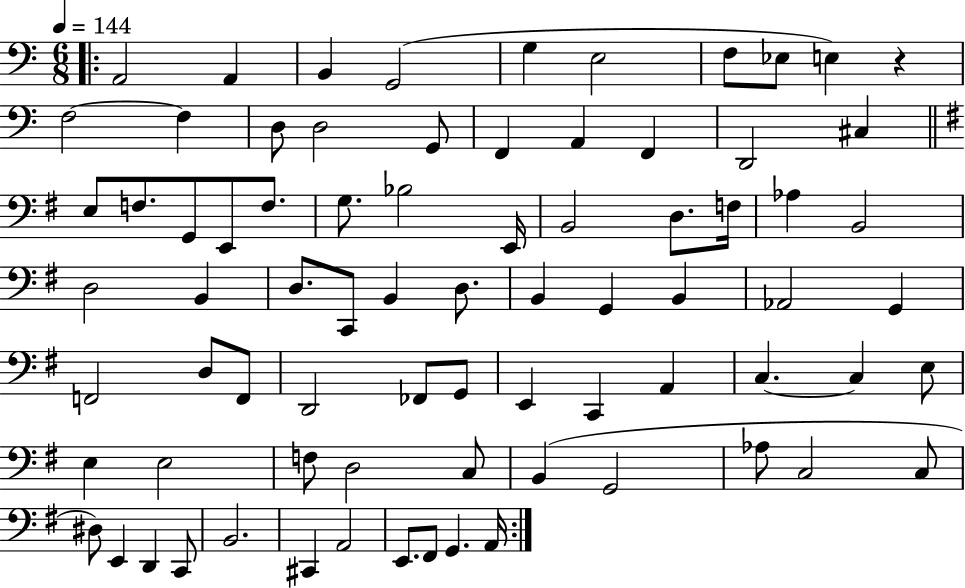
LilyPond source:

{
  \clef bass
  \numericTimeSignature
  \time 6/8
  \key c \major
  \tempo 4 = 144
  \repeat volta 2 { \bar ".|:" a,2 a,4 | b,4 g,2( | g4 e2 | f8 ees8 e4) r4 | \break f2~ f4 | d8 d2 g,8 | f,4 a,4 f,4 | d,2 cis4 | \break \bar "||" \break \key g \major e8 f8. g,8 e,8 f8. | g8. bes2 e,16 | b,2 d8. f16 | aes4 b,2 | \break d2 b,4 | d8. c,8 b,4 d8. | b,4 g,4 b,4 | aes,2 g,4 | \break f,2 d8 f,8 | d,2 fes,8 g,8 | e,4 c,4 a,4 | c4.~ c4 e8 | \break e4 e2 | f8 d2 c8 | b,4( g,2 | aes8 c2 c8 | \break dis8) e,4 d,4 c,8 | b,2. | cis,4 a,2 | e,8. fis,8 g,4. a,16 | \break }
}